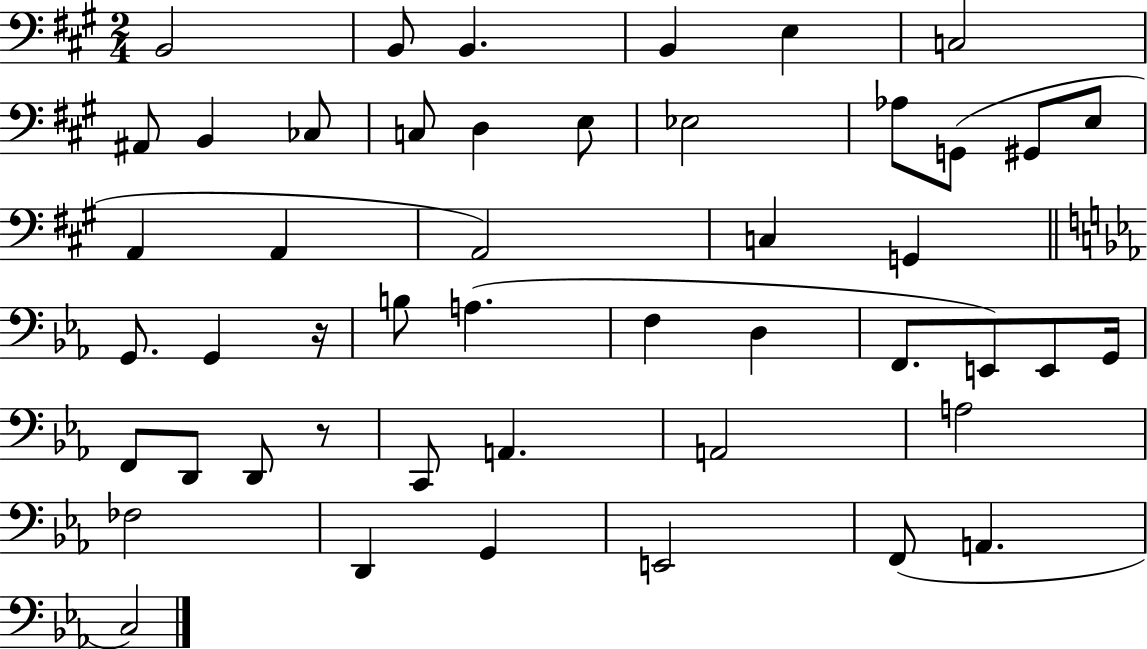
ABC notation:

X:1
T:
M:2/4
L:1/8
K:A clef=bass
B,,4 | B,, B,,3 | B,,2 E,2 | =C,4 |
^A,, B,,2 _C, | =C, D,2 E, | _E,4 | _A, (=G,, ^G,, E, |
A,,2 A,,2 | A,,4) | =C,2 =G,,2 ||
K:Cm clef=bass
G,,3/2 G,,2 z/2 | =B, (=A,3 | F,2 D,2 | F,,3/2 =E,,) =E,, G,,/2 |
F,, D,, D,, z | C,, =A,,3 | =A,,4 | =A,4 |
_F,4 | D,,2 G,,2 | =E,,4 | (F,, =A,,3 |
C,4) |]